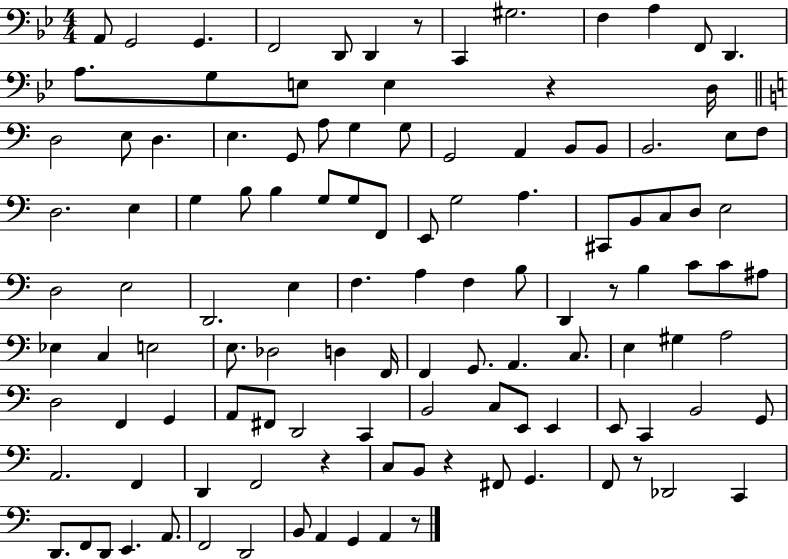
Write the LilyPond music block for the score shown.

{
  \clef bass
  \numericTimeSignature
  \time 4/4
  \key bes \major
  a,8 g,2 g,4. | f,2 d,8 d,4 r8 | c,4 gis2. | f4 a4 f,8 d,4. | \break a8. g8 e8 e4 r4 d16 | \bar "||" \break \key a \minor d2 e8 d4. | e4. g,8 a8 g4 g8 | g,2 a,4 b,8 b,8 | b,2. e8 f8 | \break d2. e4 | g4 b8 b4 g8 g8 f,8 | e,8 g2 a4. | cis,8 b,8 c8 d8 e2 | \break d2 e2 | d,2. e4 | f4. a4 f4 b8 | d,4 r8 b4 c'8 c'8 ais8 | \break ees4 c4 e2 | e8. des2 d4 f,16 | f,4 g,8. a,4. c8. | e4 gis4 a2 | \break d2 f,4 g,4 | a,8 fis,8 d,2 c,4 | b,2 c8 e,8 e,4 | e,8 c,4 b,2 g,8 | \break a,2. f,4 | d,4 f,2 r4 | c8 b,8 r4 fis,8 g,4. | f,8 r8 des,2 c,4 | \break d,8. f,8 d,8 e,4. a,8. | f,2 d,2 | b,8 a,4 g,4 a,4 r8 | \bar "|."
}